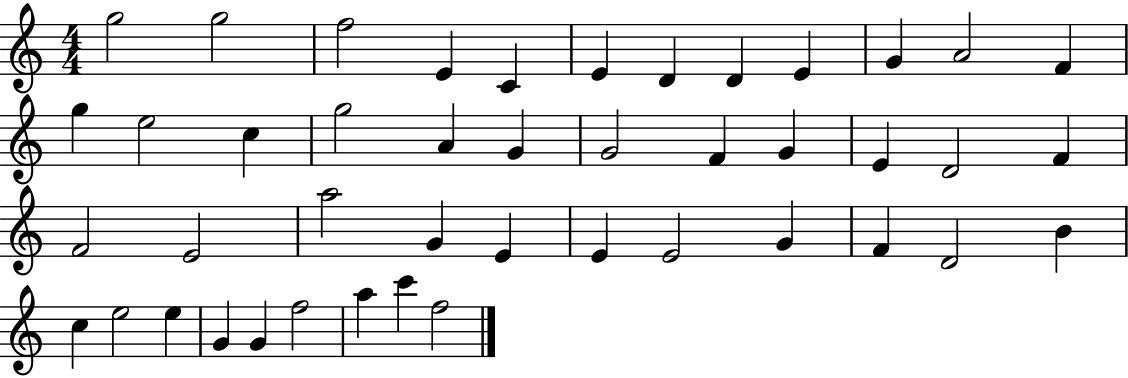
G5/h G5/h F5/h E4/q C4/q E4/q D4/q D4/q E4/q G4/q A4/h F4/q G5/q E5/h C5/q G5/h A4/q G4/q G4/h F4/q G4/q E4/q D4/h F4/q F4/h E4/h A5/h G4/q E4/q E4/q E4/h G4/q F4/q D4/h B4/q C5/q E5/h E5/q G4/q G4/q F5/h A5/q C6/q F5/h